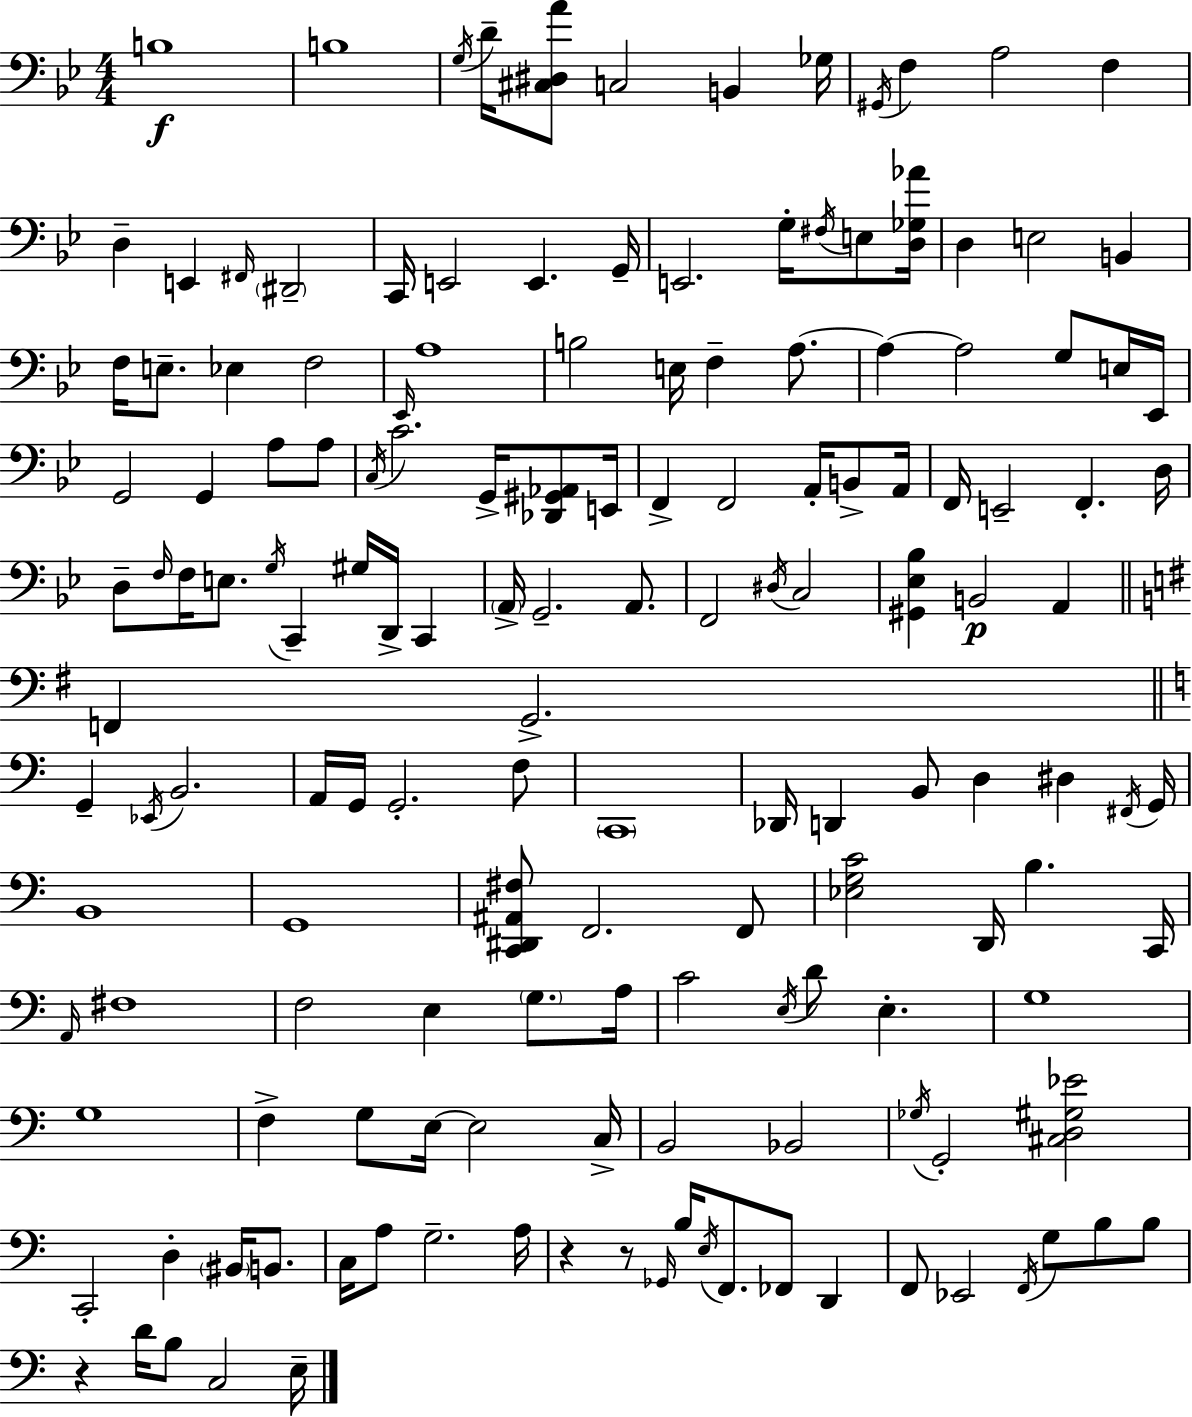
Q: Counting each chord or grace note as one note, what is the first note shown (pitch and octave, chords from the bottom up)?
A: B3